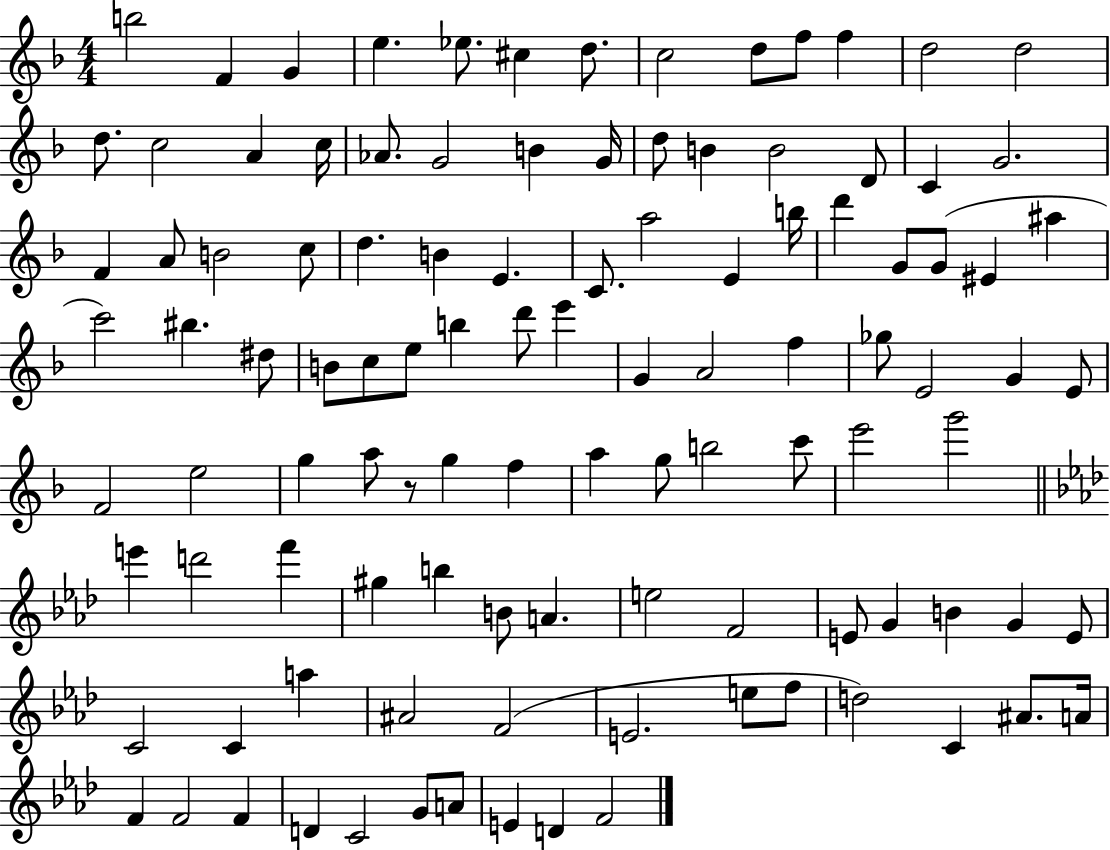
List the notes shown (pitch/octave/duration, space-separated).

B5/h F4/q G4/q E5/q. Eb5/e. C#5/q D5/e. C5/h D5/e F5/e F5/q D5/h D5/h D5/e. C5/h A4/q C5/s Ab4/e. G4/h B4/q G4/s D5/e B4/q B4/h D4/e C4/q G4/h. F4/q A4/e B4/h C5/e D5/q. B4/q E4/q. C4/e. A5/h E4/q B5/s D6/q G4/e G4/e E#4/q A#5/q C6/h B#5/q. D#5/e B4/e C5/e E5/e B5/q D6/e E6/q G4/q A4/h F5/q Gb5/e E4/h G4/q E4/e F4/h E5/h G5/q A5/e R/e G5/q F5/q A5/q G5/e B5/h C6/e E6/h G6/h E6/q D6/h F6/q G#5/q B5/q B4/e A4/q. E5/h F4/h E4/e G4/q B4/q G4/q E4/e C4/h C4/q A5/q A#4/h F4/h E4/h. E5/e F5/e D5/h C4/q A#4/e. A4/s F4/q F4/h F4/q D4/q C4/h G4/e A4/e E4/q D4/q F4/h